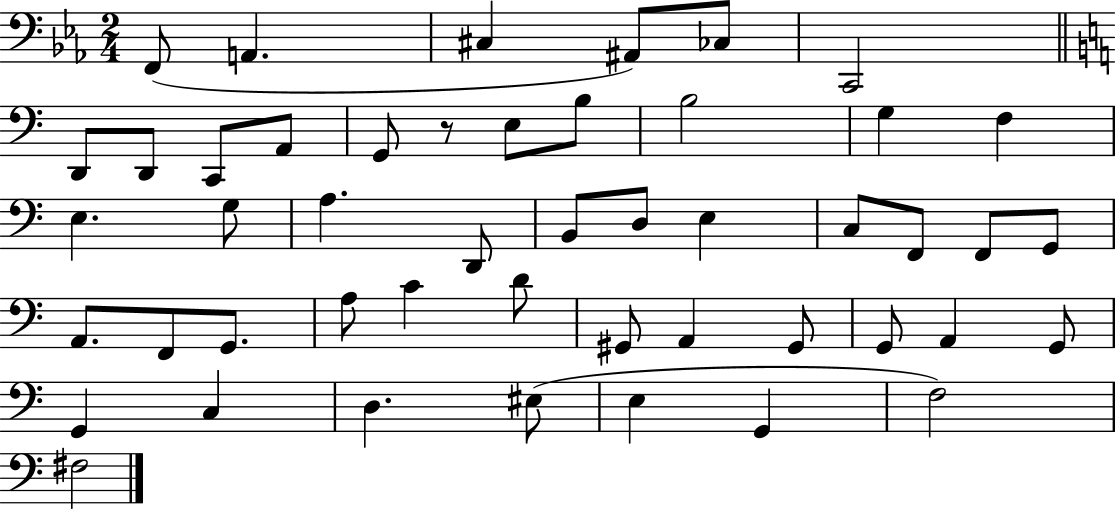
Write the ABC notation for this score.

X:1
T:
M:2/4
L:1/8
K:Eb clef=bass
(F,, =A,,3 | ^C,2 ^A,,) _C, | C,,4 ||
K:C clef=bass
D,, D,, C,, A,, | G,, z E, B, | B,4 | G,2 F,2 |
E,3 G, | A,3 D,, | B,, D, E,2 | C, F,, F,, G,, |
A,,3/2 F,, G,,3/2 | A, C2 D | ^G,, A,,2 ^G,, | G,, A,,2 G,, |
G,,2 C,2 | D,3 (^E, | E,2 G,,2 | F,4) |
^F,4 |]